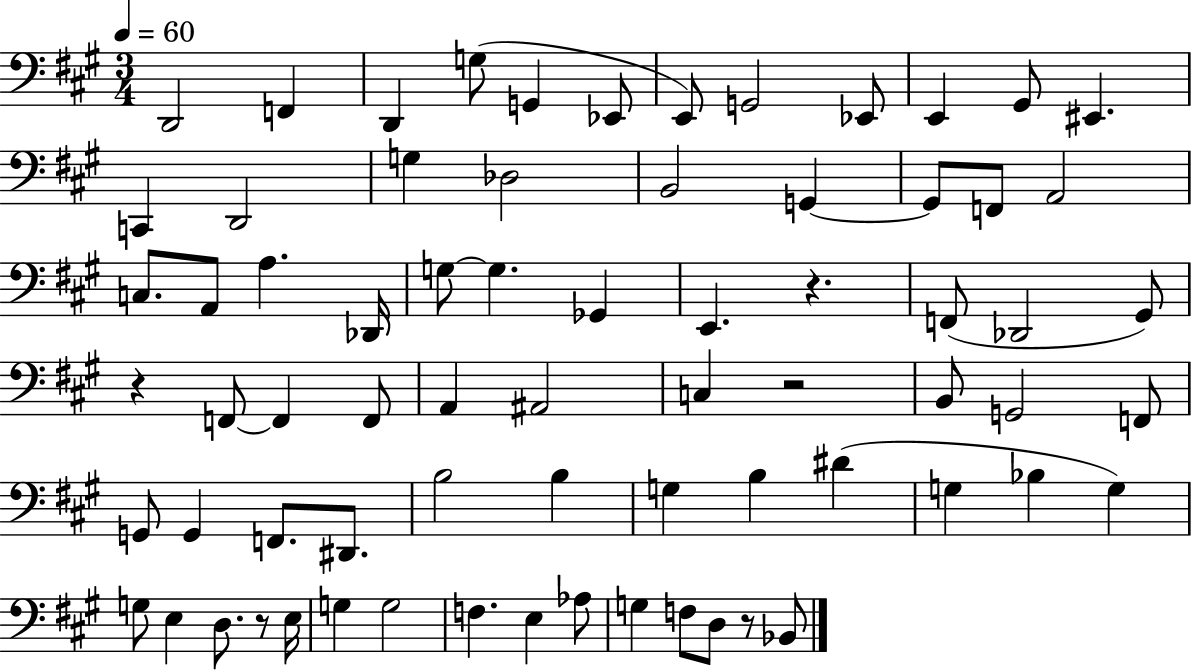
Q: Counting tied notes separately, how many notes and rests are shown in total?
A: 71